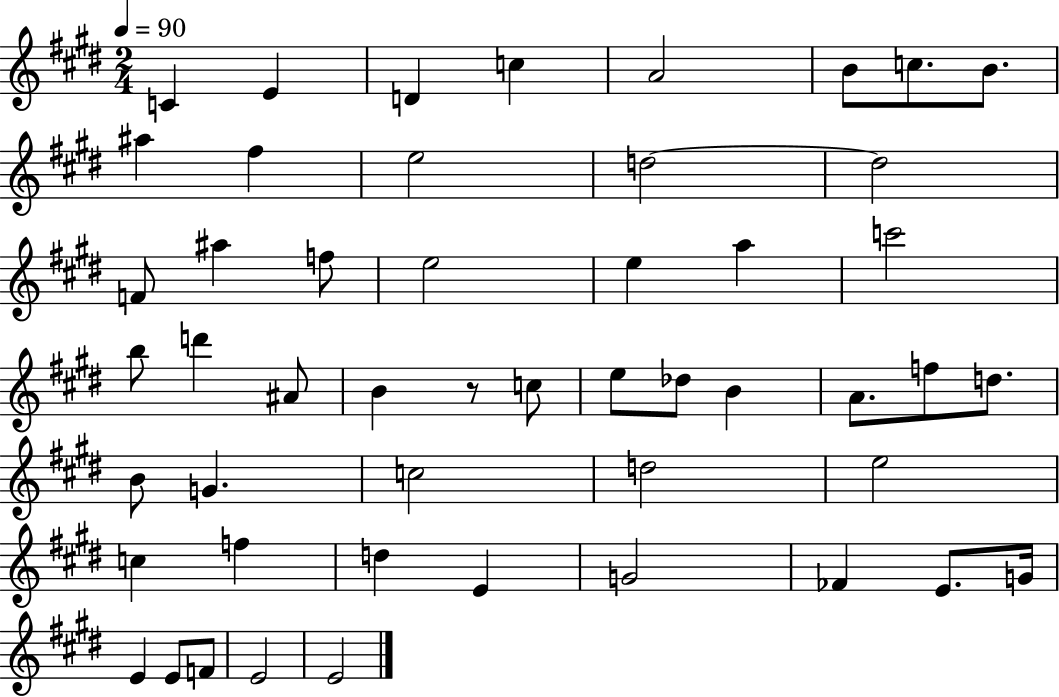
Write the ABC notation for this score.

X:1
T:
M:2/4
L:1/8
Q:1/4=90
K:E
=C2 E2 | =D2 =c2 | A4 | B =c3/2 B3/2 |
^a2 f2 | e4 | =d4- | =d4 |
=F ^a2 =f | e4 | e2 a2 | =c'4 |
b =d'2 ^A | B2 z =c | e _d B2 | A3/2 =f =d3/2 |
B =G3 | =c4 | =d4 | e4 |
=c2 =f2 | =d2 E2 | =G4 | _F2 E3/2 =G/2 |
E2 E =F | E4 | E4 |]